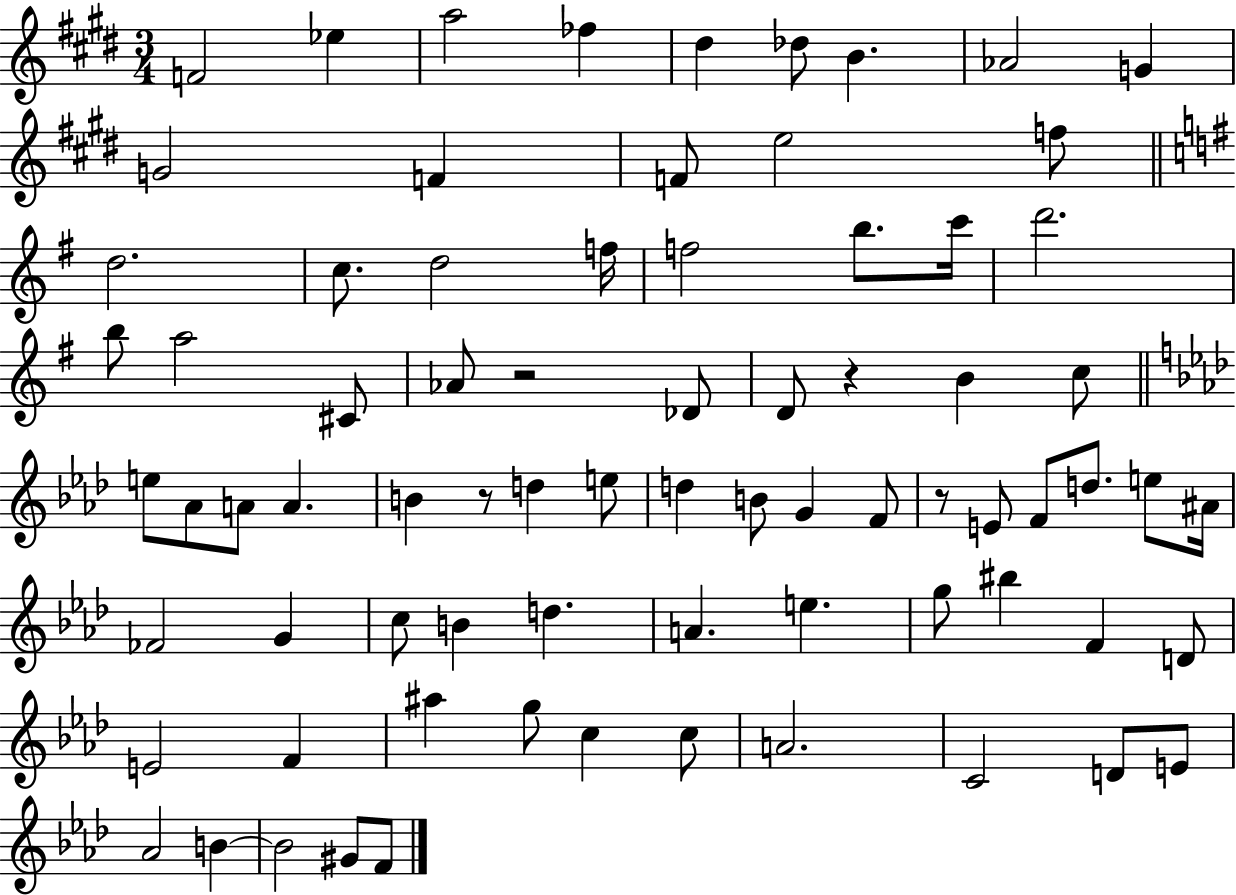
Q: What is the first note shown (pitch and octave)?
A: F4